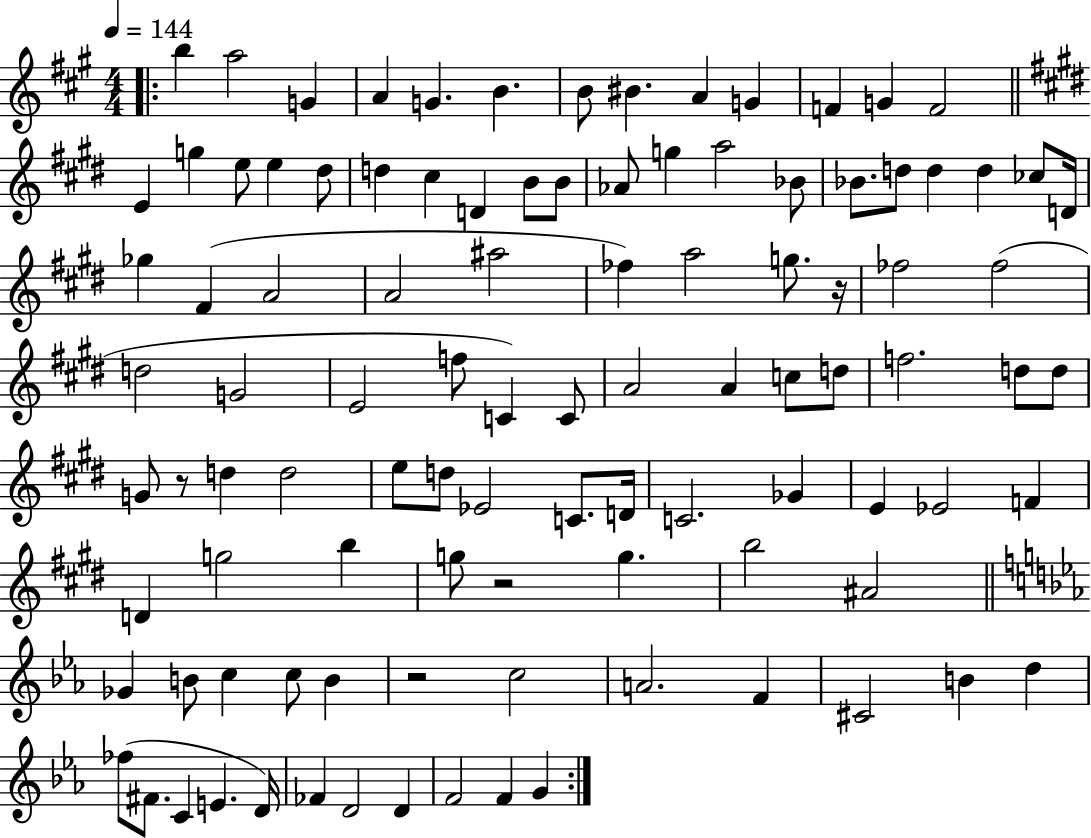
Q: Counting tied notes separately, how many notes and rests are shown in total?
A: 102